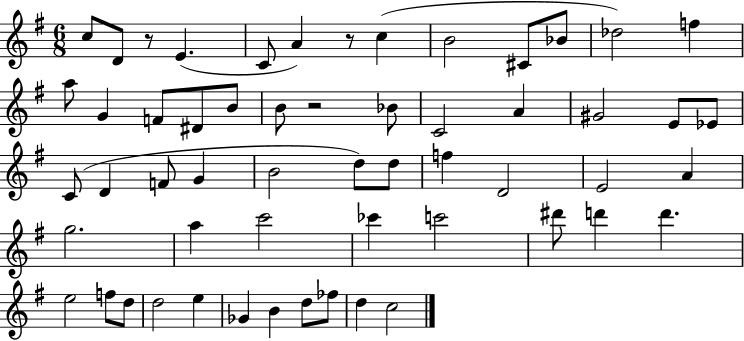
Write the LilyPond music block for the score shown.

{
  \clef treble
  \numericTimeSignature
  \time 6/8
  \key g \major
  c''8 d'8 r8 e'4.( | c'8 a'4) r8 c''4( | b'2 cis'8 bes'8 | des''2) f''4 | \break a''8 g'4 f'8 dis'8 b'8 | b'8 r2 bes'8 | c'2 a'4 | gis'2 e'8 ees'8 | \break c'8( d'4 f'8 g'4 | b'2 d''8) d''8 | f''4 d'2 | e'2 a'4 | \break g''2. | a''4 c'''2 | ces'''4 c'''2 | dis'''8 d'''4 d'''4. | \break e''2 f''8 d''8 | d''2 e''4 | ges'4 b'4 d''8 fes''8 | d''4 c''2 | \break \bar "|."
}